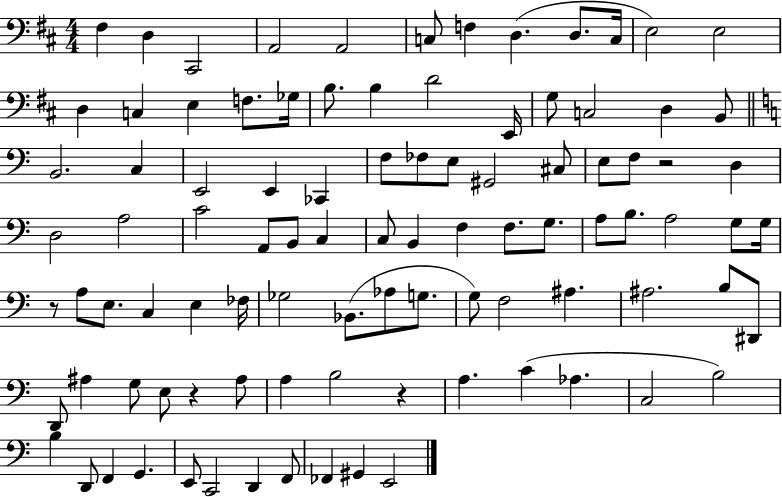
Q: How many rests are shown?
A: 4